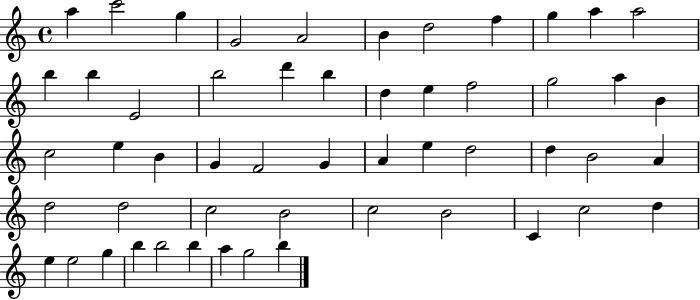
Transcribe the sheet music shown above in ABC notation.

X:1
T:
M:C
L:1/8
K:C
a2 c'4 g2 | G4 A4 | B2 d4 f2 | g2 a2 a4 |
b2 b2 E4 | b4 d'2 b2 | d2 e2 f4 | g4 a2 B2 |
c4 e2 B2 | G2 F4 G2 | A2 e2 d4 | d2 B4 A2 |
d4 d4 | c4 B4 | c4 B4 | C2 c4 d2 |
e2 e4 g2 | b2 b4 b2 | a2 g4 b2 |]